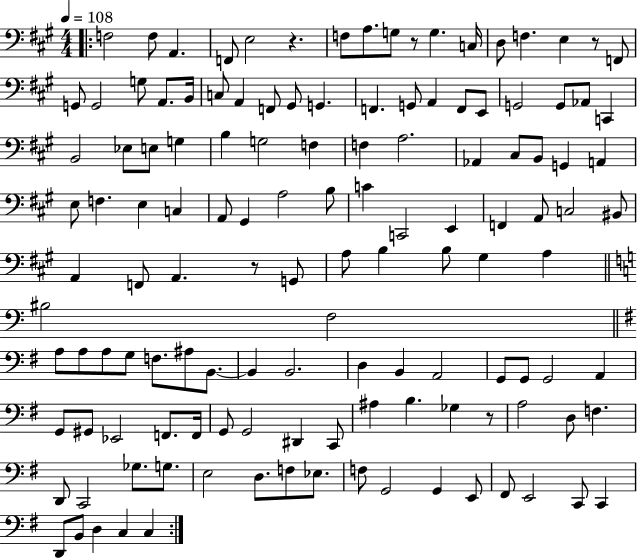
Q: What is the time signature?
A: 4/4